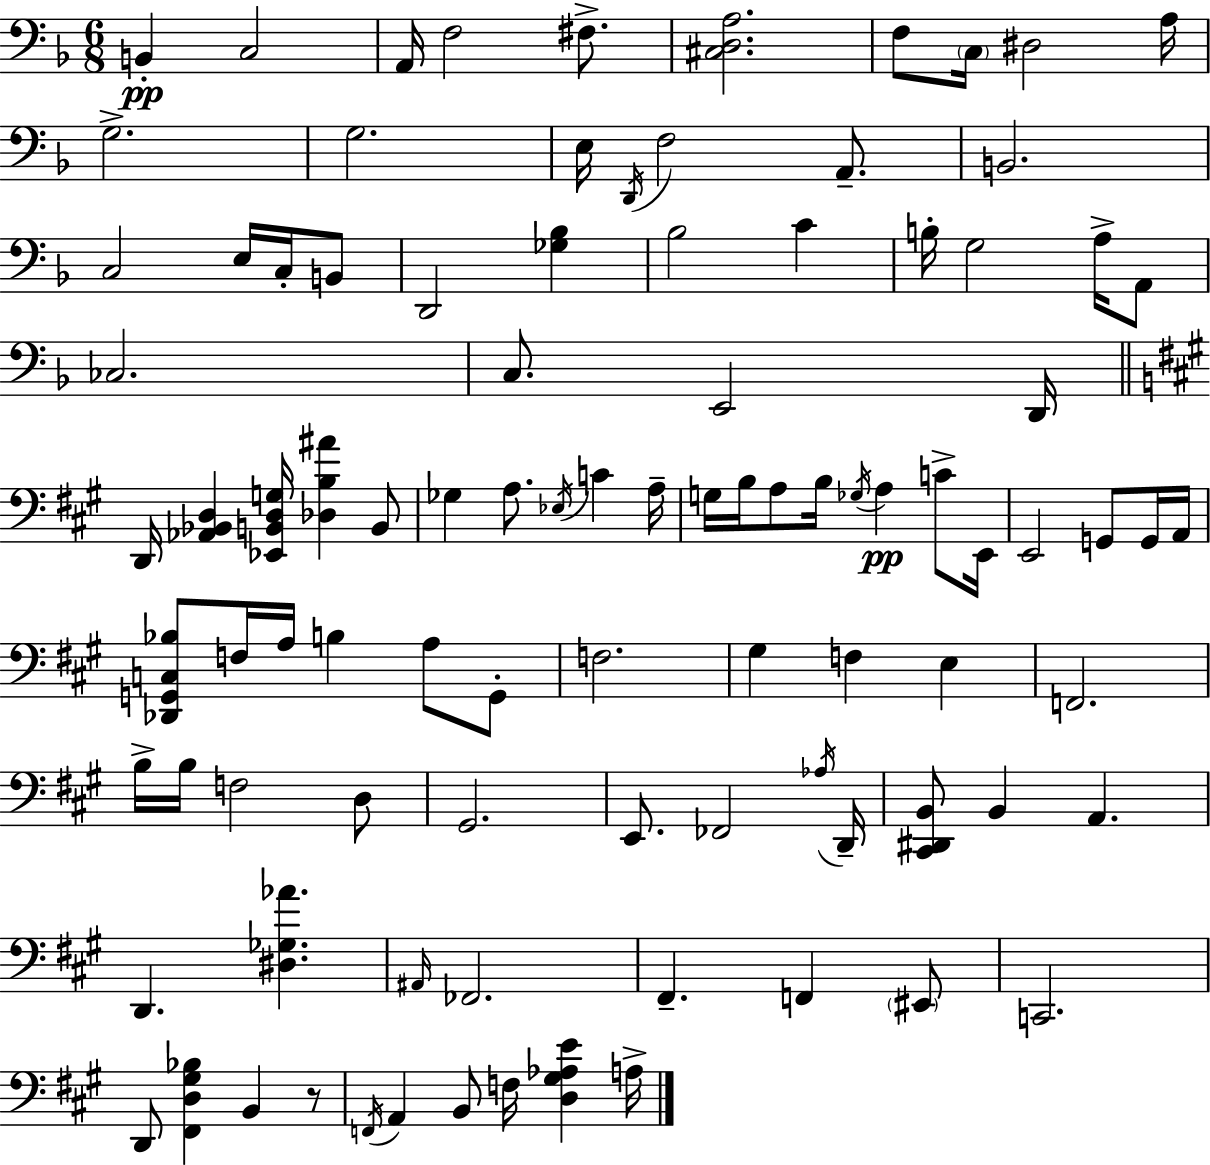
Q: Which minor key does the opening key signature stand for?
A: D minor